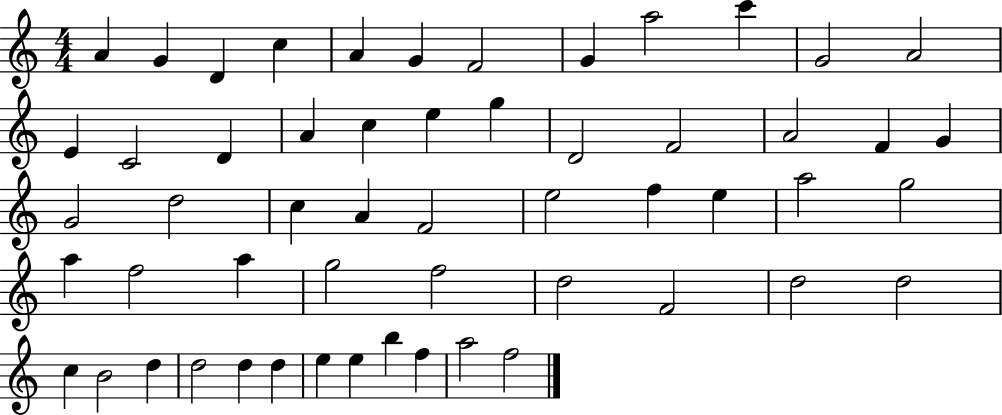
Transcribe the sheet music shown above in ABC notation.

X:1
T:
M:4/4
L:1/8
K:C
A2 G2 D2 c2 | A2 G2 F4 | G2 a4 c'2 | G4 A4 |
E2 C4 D2 | A2 c2 e2 g2 | D4 F4 | A4 F2 G2 |
G4 d4 | c2 A2 F4 | e4 f2 e2 | a4 g4 |
a2 f4 a2 | g4 f4 | d4 F4 | d4 d4 |
c2 B4 d2 | d4 d2 d2 | e2 e2 b2 f2 | a4 f4 |]